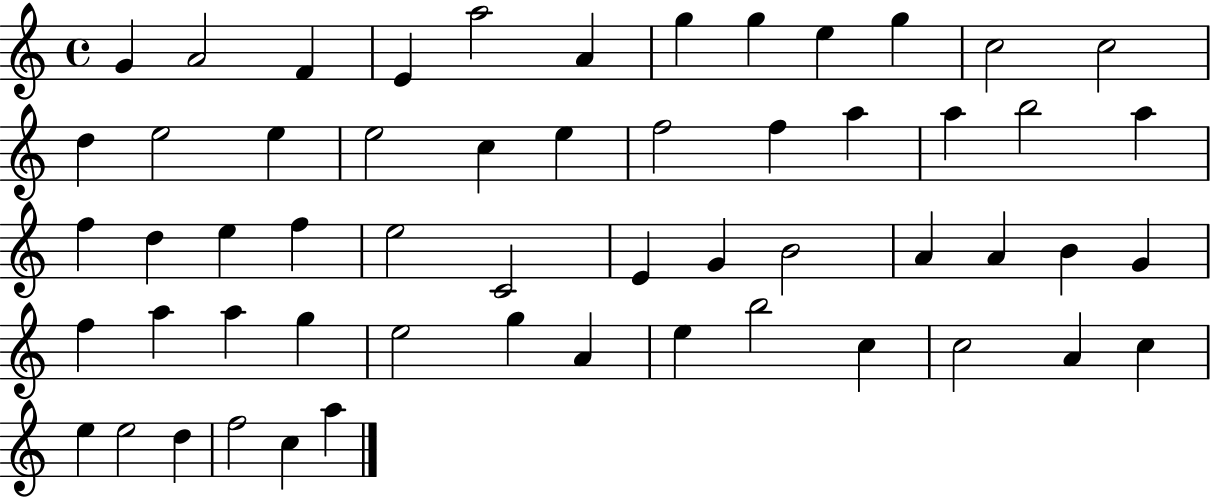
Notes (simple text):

G4/q A4/h F4/q E4/q A5/h A4/q G5/q G5/q E5/q G5/q C5/h C5/h D5/q E5/h E5/q E5/h C5/q E5/q F5/h F5/q A5/q A5/q B5/h A5/q F5/q D5/q E5/q F5/q E5/h C4/h E4/q G4/q B4/h A4/q A4/q B4/q G4/q F5/q A5/q A5/q G5/q E5/h G5/q A4/q E5/q B5/h C5/q C5/h A4/q C5/q E5/q E5/h D5/q F5/h C5/q A5/q